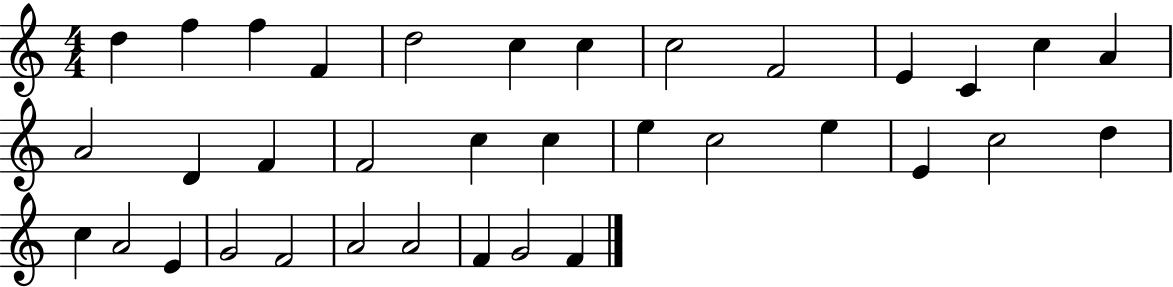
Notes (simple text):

D5/q F5/q F5/q F4/q D5/h C5/q C5/q C5/h F4/h E4/q C4/q C5/q A4/q A4/h D4/q F4/q F4/h C5/q C5/q E5/q C5/h E5/q E4/q C5/h D5/q C5/q A4/h E4/q G4/h F4/h A4/h A4/h F4/q G4/h F4/q